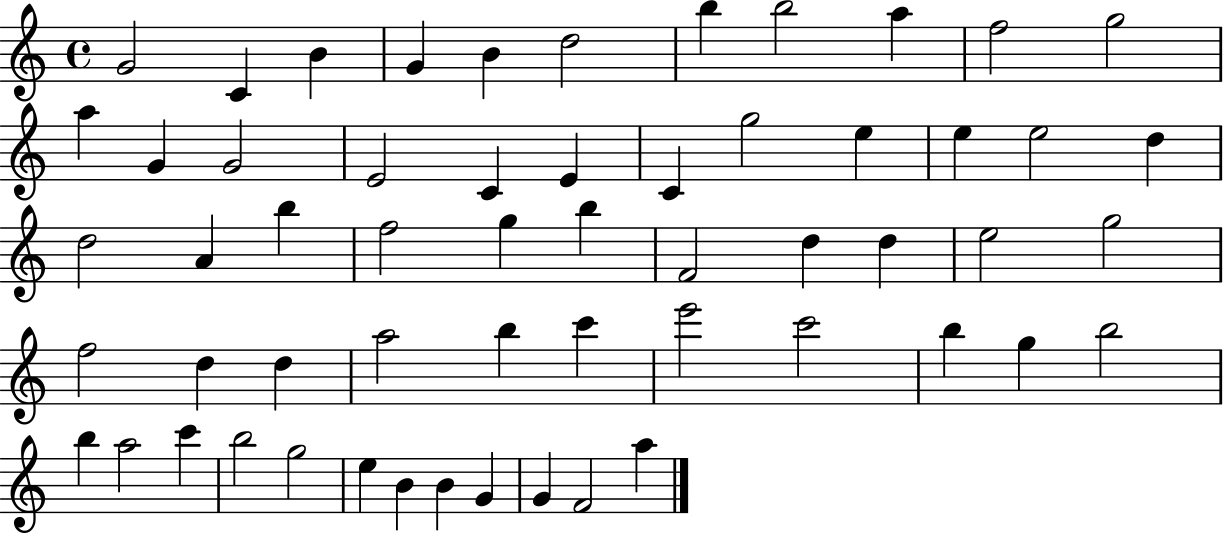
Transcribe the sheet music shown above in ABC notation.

X:1
T:
M:C
L:1/8
K:C
G4 C2 B2 | G2 B2 d4 | b2 b4 a2 | f4 g4 |
a2 G2 G4 | E4 C2 E2 | C2 g4 e2 | e2 e4 d2 |
d4 A2 b2 | f4 g2 b2 | F4 d2 d2 | e4 g4 |
f4 d2 d2 | a4 b2 c'2 | e'4 c'4 | b2 g2 b4 |
b2 a4 c'2 | b4 g4 | e2 B2 B2 G2 | G2 F4 a2 |]